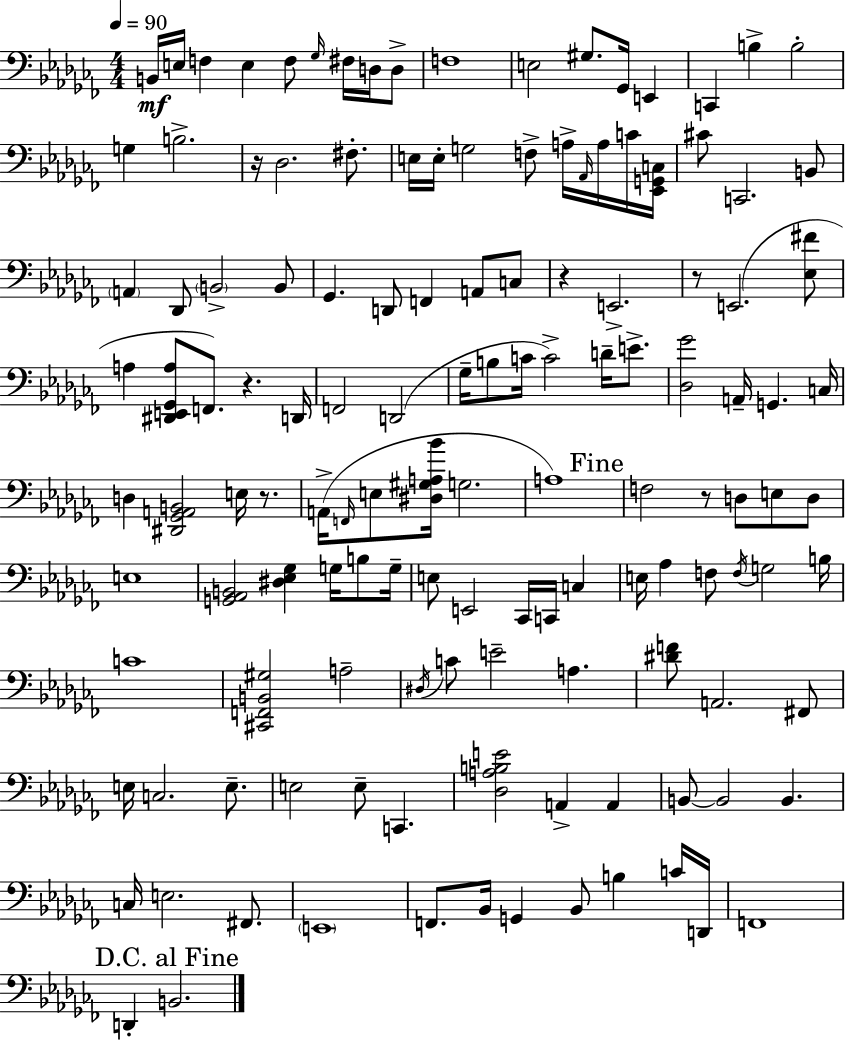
{
  \clef bass
  \numericTimeSignature
  \time 4/4
  \key aes \minor
  \tempo 4 = 90
  b,16\mf e16 f4 e4 f8 \grace { ges16 } fis16 d16 d8-> | f1 | e2 gis8. ges,16 e,4 | c,4 b4-> b2-. | \break g4 b2.-> | r16 des2. fis8.-. | e16 e16-. g2 f8-> a16-> \grace { aes,16 } a16 c'16 <ees, g, c>16 | cis'8 c,2. b,8 | \break \parenthesize a,4 des,8 \parenthesize b,2-> b,8 | ges,4. d,8 f,4 a,8 c8 | r4 e,2.-> | r8 e,2.( <ees fis'>8 | \break a4 <dis, e, ges, a>8 f,8.) r4. d,16 | f,2 d,2( | ges16-- b8 c'16 c'2->) d'16-- e'8.-> | <des ges'>2 a,16-- g,4. c16 | \break d4 <dis, ges, a, b,>2 e16 r8. | a,16->( \grace { f,16 } e8 <dis gis a bes'>16 g2. | a1) | \once \override Score.RehearsalMark.break-visibility = #begin-of-line-invisible \once \override Score.RehearsalMark.self-alignment-X = #RIGHT \mark "Fine" f2 r8 d8 e8 d8 | \break e1 | <g, aes, b,>2 <dis ees ges>4 g16 b8 g16-- | e8 e,2 ces,16 c,16 c4 | e16 aes4 f8 \acciaccatura { f16 } g2 b16 | \break c'1 | <cis, f, b, gis>2 a2-- | \acciaccatura { dis16 } c'8 e'2-- a4. | <dis' f'>8 a,2. fis,8 | \break e16 c2. e8.-- | e2 e8-- c,4. | <des a b e'>2 a,4-> a,4 | b,8~ b,2 b,4. | \break c16 e2. fis,8. | \parenthesize e,1 | f,8. bes,16 g,4 bes,8 b4 c'16 d,16 | f,1 | \break d,4-. b,2. | \once \override Score.RehearsalMark.break-visibility = #begin-of-line-invisible \once \override Score.RehearsalMark.self-alignment-X = #RIGHT \mark "D.C. al Fine" \bar "|."
}